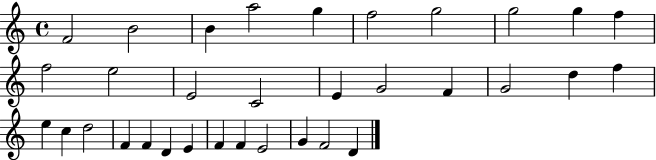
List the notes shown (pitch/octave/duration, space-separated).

F4/h B4/h B4/q A5/h G5/q F5/h G5/h G5/h G5/q F5/q F5/h E5/h E4/h C4/h E4/q G4/h F4/q G4/h D5/q F5/q E5/q C5/q D5/h F4/q F4/q D4/q E4/q F4/q F4/q E4/h G4/q F4/h D4/q